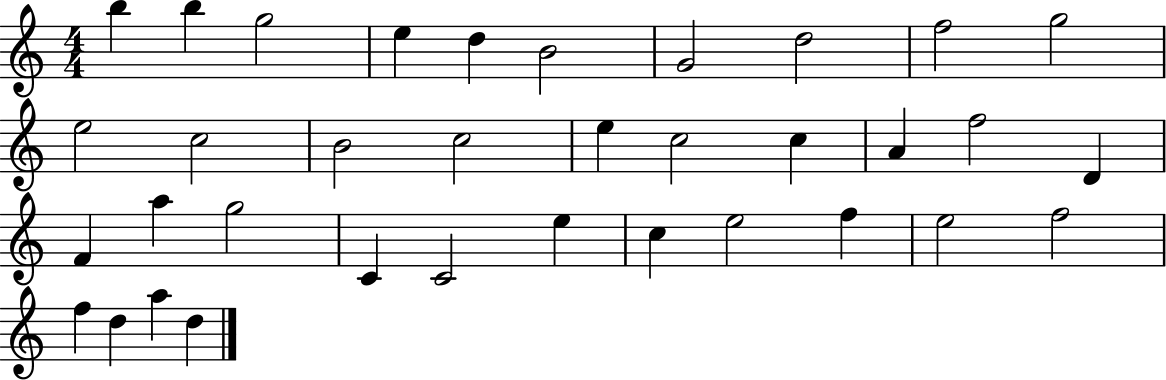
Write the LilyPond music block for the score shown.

{
  \clef treble
  \numericTimeSignature
  \time 4/4
  \key c \major
  b''4 b''4 g''2 | e''4 d''4 b'2 | g'2 d''2 | f''2 g''2 | \break e''2 c''2 | b'2 c''2 | e''4 c''2 c''4 | a'4 f''2 d'4 | \break f'4 a''4 g''2 | c'4 c'2 e''4 | c''4 e''2 f''4 | e''2 f''2 | \break f''4 d''4 a''4 d''4 | \bar "|."
}